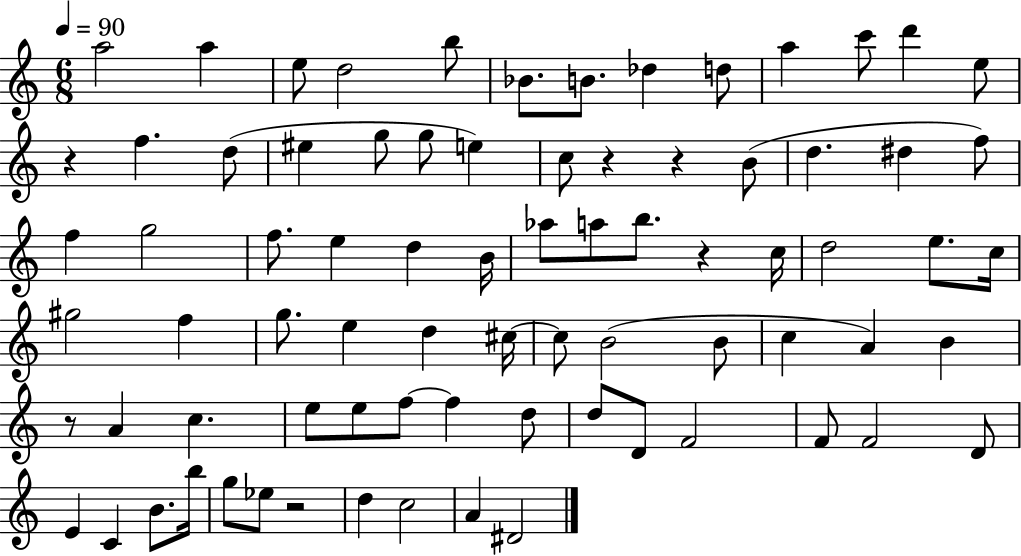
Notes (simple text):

A5/h A5/q E5/e D5/h B5/e Bb4/e. B4/e. Db5/q D5/e A5/q C6/e D6/q E5/e R/q F5/q. D5/e E#5/q G5/e G5/e E5/q C5/e R/q R/q B4/e D5/q. D#5/q F5/e F5/q G5/h F5/e. E5/q D5/q B4/s Ab5/e A5/e B5/e. R/q C5/s D5/h E5/e. C5/s G#5/h F5/q G5/e. E5/q D5/q C#5/s C#5/e B4/h B4/e C5/q A4/q B4/q R/e A4/q C5/q. E5/e E5/e F5/e F5/q D5/e D5/e D4/e F4/h F4/e F4/h D4/e E4/q C4/q B4/e. B5/s G5/e Eb5/e R/h D5/q C5/h A4/q D#4/h